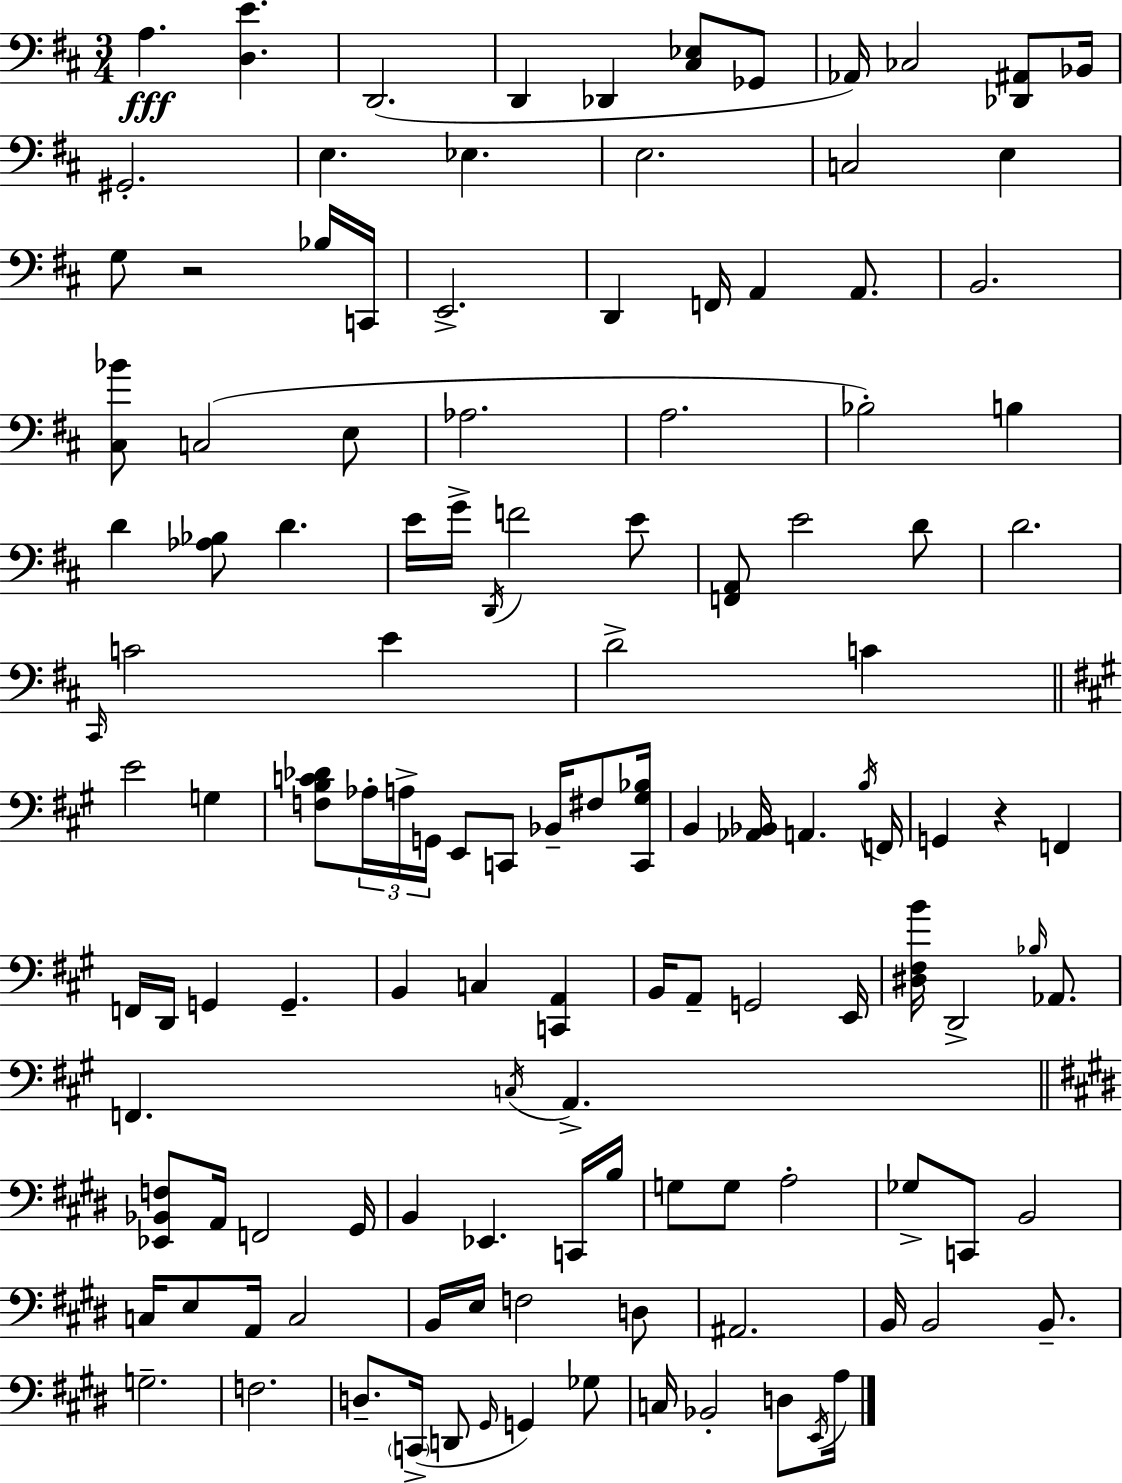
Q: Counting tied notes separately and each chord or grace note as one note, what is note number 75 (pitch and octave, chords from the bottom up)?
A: [C2,A2]